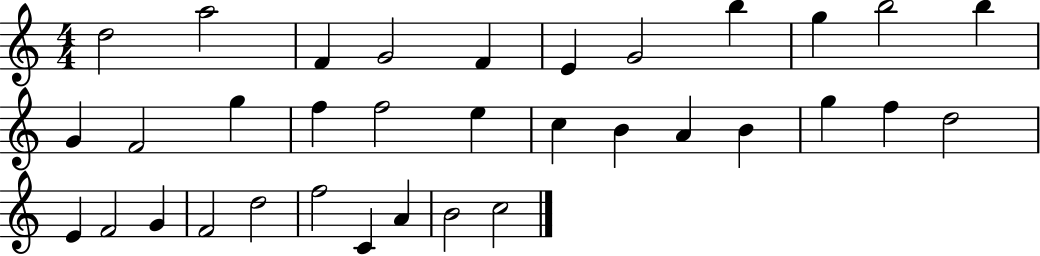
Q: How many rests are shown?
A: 0